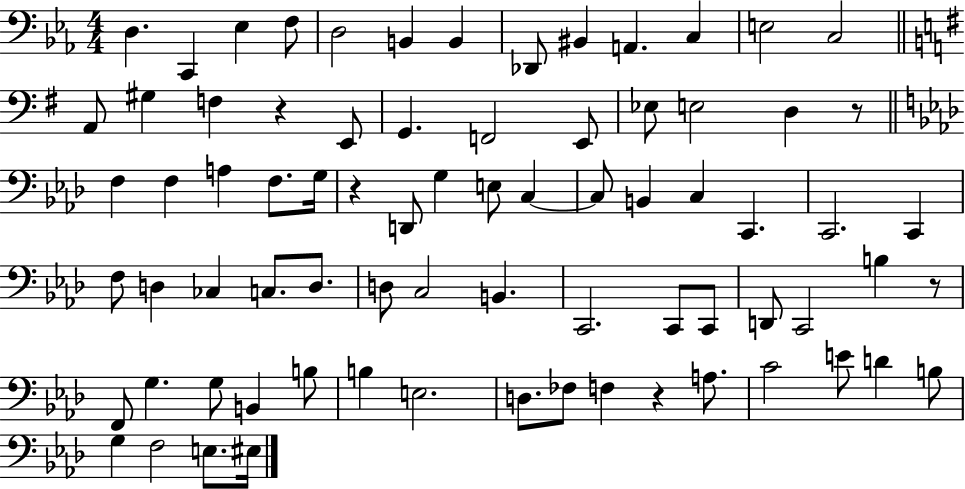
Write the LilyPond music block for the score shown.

{
  \clef bass
  \numericTimeSignature
  \time 4/4
  \key ees \major
  d4. c,4 ees4 f8 | d2 b,4 b,4 | des,8 bis,4 a,4. c4 | e2 c2 | \break \bar "||" \break \key g \major a,8 gis4 f4 r4 e,8 | g,4. f,2 e,8 | ees8 e2 d4 r8 | \bar "||" \break \key aes \major f4 f4 a4 f8. g16 | r4 d,8 g4 e8 c4~ | c8 b,4 c4 c,4. | c,2. c,4 | \break f8 d4 ces4 c8. d8. | d8 c2 b,4. | c,2. c,8 c,8 | d,8 c,2 b4 r8 | \break f,8 g4. g8 b,4 b8 | b4 e2. | d8. fes8 f4 r4 a8. | c'2 e'8 d'4 b8 | \break g4 f2 e8. eis16 | \bar "|."
}